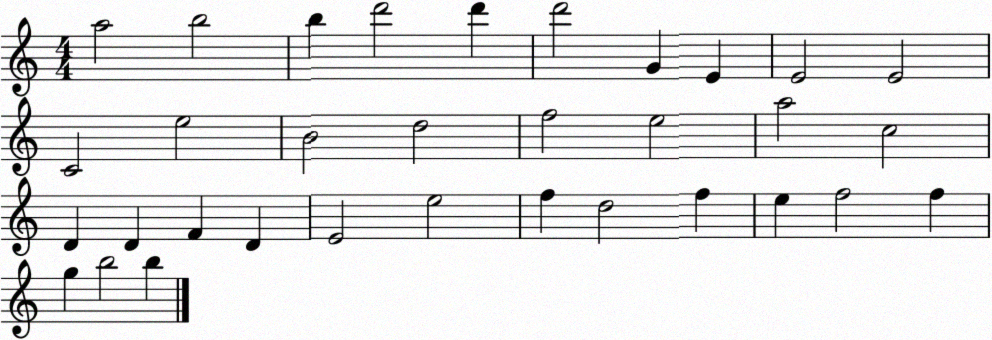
X:1
T:
M:4/4
L:1/8
K:C
a4 b4 | b2 d'4 d'2 | d'4 G2 E2 | E4 E4 |
C4 e4 | B4 d4 | f4 e4 | a4 c4 |
D2 D2 F2 D2 | E4 e4 | f2 d4 f2 | e2 f4 f2 |
g2 b4 b2 |]